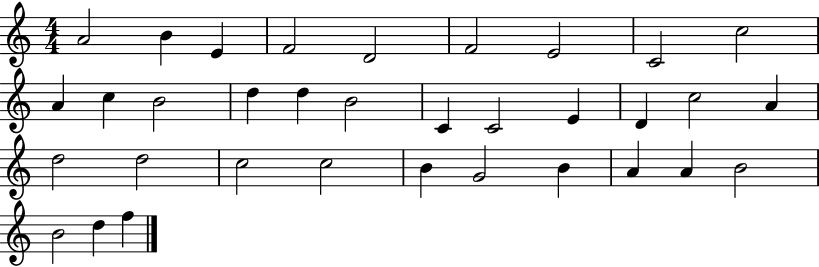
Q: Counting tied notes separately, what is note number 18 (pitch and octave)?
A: E4